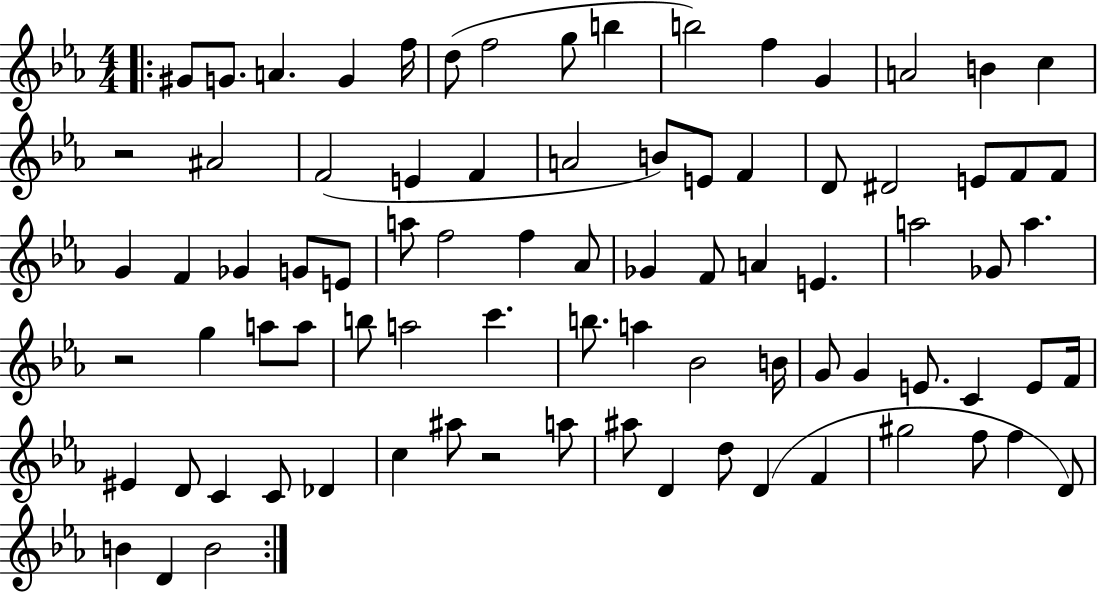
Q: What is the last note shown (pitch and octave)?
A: B4